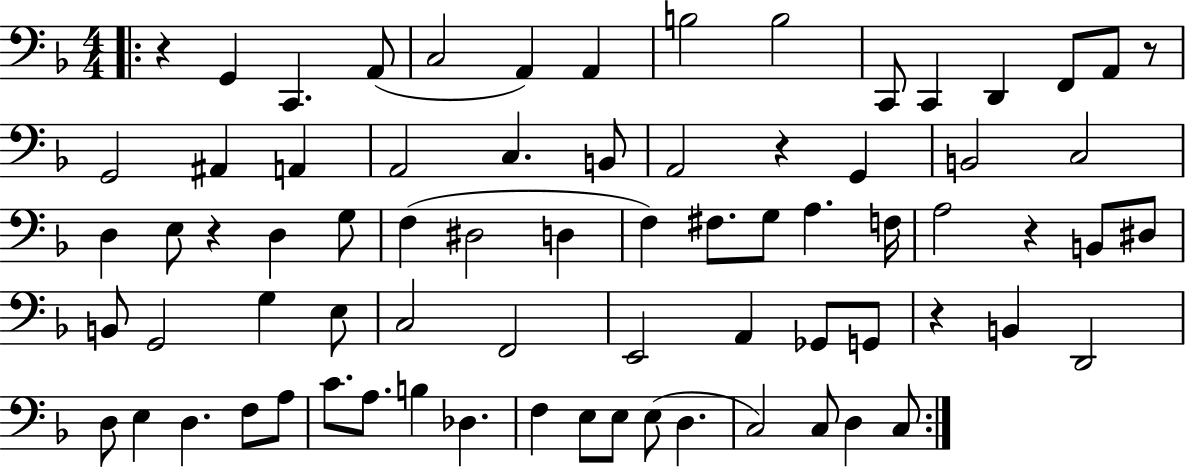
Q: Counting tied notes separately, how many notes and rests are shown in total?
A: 74